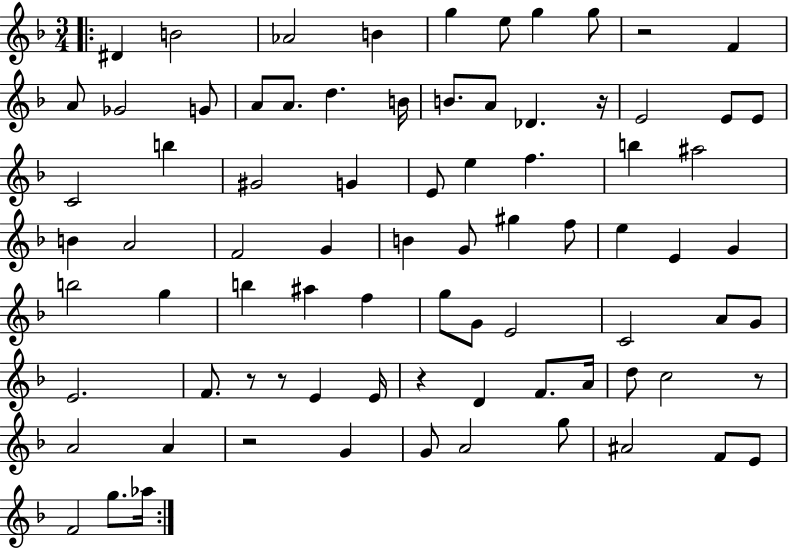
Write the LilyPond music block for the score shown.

{
  \clef treble
  \numericTimeSignature
  \time 3/4
  \key f \major
  \repeat volta 2 { \bar ".|:" dis'4 b'2 | aes'2 b'4 | g''4 e''8 g''4 g''8 | r2 f'4 | \break a'8 ges'2 g'8 | a'8 a'8. d''4. b'16 | b'8. a'8 des'4. r16 | e'2 e'8 e'8 | \break c'2 b''4 | gis'2 g'4 | e'8 e''4 f''4. | b''4 ais''2 | \break b'4 a'2 | f'2 g'4 | b'4 g'8 gis''4 f''8 | e''4 e'4 g'4 | \break b''2 g''4 | b''4 ais''4 f''4 | g''8 g'8 e'2 | c'2 a'8 g'8 | \break e'2. | f'8. r8 r8 e'4 e'16 | r4 d'4 f'8. a'16 | d''8 c''2 r8 | \break a'2 a'4 | r2 g'4 | g'8 a'2 g''8 | ais'2 f'8 e'8 | \break f'2 g''8. aes''16 | }
}